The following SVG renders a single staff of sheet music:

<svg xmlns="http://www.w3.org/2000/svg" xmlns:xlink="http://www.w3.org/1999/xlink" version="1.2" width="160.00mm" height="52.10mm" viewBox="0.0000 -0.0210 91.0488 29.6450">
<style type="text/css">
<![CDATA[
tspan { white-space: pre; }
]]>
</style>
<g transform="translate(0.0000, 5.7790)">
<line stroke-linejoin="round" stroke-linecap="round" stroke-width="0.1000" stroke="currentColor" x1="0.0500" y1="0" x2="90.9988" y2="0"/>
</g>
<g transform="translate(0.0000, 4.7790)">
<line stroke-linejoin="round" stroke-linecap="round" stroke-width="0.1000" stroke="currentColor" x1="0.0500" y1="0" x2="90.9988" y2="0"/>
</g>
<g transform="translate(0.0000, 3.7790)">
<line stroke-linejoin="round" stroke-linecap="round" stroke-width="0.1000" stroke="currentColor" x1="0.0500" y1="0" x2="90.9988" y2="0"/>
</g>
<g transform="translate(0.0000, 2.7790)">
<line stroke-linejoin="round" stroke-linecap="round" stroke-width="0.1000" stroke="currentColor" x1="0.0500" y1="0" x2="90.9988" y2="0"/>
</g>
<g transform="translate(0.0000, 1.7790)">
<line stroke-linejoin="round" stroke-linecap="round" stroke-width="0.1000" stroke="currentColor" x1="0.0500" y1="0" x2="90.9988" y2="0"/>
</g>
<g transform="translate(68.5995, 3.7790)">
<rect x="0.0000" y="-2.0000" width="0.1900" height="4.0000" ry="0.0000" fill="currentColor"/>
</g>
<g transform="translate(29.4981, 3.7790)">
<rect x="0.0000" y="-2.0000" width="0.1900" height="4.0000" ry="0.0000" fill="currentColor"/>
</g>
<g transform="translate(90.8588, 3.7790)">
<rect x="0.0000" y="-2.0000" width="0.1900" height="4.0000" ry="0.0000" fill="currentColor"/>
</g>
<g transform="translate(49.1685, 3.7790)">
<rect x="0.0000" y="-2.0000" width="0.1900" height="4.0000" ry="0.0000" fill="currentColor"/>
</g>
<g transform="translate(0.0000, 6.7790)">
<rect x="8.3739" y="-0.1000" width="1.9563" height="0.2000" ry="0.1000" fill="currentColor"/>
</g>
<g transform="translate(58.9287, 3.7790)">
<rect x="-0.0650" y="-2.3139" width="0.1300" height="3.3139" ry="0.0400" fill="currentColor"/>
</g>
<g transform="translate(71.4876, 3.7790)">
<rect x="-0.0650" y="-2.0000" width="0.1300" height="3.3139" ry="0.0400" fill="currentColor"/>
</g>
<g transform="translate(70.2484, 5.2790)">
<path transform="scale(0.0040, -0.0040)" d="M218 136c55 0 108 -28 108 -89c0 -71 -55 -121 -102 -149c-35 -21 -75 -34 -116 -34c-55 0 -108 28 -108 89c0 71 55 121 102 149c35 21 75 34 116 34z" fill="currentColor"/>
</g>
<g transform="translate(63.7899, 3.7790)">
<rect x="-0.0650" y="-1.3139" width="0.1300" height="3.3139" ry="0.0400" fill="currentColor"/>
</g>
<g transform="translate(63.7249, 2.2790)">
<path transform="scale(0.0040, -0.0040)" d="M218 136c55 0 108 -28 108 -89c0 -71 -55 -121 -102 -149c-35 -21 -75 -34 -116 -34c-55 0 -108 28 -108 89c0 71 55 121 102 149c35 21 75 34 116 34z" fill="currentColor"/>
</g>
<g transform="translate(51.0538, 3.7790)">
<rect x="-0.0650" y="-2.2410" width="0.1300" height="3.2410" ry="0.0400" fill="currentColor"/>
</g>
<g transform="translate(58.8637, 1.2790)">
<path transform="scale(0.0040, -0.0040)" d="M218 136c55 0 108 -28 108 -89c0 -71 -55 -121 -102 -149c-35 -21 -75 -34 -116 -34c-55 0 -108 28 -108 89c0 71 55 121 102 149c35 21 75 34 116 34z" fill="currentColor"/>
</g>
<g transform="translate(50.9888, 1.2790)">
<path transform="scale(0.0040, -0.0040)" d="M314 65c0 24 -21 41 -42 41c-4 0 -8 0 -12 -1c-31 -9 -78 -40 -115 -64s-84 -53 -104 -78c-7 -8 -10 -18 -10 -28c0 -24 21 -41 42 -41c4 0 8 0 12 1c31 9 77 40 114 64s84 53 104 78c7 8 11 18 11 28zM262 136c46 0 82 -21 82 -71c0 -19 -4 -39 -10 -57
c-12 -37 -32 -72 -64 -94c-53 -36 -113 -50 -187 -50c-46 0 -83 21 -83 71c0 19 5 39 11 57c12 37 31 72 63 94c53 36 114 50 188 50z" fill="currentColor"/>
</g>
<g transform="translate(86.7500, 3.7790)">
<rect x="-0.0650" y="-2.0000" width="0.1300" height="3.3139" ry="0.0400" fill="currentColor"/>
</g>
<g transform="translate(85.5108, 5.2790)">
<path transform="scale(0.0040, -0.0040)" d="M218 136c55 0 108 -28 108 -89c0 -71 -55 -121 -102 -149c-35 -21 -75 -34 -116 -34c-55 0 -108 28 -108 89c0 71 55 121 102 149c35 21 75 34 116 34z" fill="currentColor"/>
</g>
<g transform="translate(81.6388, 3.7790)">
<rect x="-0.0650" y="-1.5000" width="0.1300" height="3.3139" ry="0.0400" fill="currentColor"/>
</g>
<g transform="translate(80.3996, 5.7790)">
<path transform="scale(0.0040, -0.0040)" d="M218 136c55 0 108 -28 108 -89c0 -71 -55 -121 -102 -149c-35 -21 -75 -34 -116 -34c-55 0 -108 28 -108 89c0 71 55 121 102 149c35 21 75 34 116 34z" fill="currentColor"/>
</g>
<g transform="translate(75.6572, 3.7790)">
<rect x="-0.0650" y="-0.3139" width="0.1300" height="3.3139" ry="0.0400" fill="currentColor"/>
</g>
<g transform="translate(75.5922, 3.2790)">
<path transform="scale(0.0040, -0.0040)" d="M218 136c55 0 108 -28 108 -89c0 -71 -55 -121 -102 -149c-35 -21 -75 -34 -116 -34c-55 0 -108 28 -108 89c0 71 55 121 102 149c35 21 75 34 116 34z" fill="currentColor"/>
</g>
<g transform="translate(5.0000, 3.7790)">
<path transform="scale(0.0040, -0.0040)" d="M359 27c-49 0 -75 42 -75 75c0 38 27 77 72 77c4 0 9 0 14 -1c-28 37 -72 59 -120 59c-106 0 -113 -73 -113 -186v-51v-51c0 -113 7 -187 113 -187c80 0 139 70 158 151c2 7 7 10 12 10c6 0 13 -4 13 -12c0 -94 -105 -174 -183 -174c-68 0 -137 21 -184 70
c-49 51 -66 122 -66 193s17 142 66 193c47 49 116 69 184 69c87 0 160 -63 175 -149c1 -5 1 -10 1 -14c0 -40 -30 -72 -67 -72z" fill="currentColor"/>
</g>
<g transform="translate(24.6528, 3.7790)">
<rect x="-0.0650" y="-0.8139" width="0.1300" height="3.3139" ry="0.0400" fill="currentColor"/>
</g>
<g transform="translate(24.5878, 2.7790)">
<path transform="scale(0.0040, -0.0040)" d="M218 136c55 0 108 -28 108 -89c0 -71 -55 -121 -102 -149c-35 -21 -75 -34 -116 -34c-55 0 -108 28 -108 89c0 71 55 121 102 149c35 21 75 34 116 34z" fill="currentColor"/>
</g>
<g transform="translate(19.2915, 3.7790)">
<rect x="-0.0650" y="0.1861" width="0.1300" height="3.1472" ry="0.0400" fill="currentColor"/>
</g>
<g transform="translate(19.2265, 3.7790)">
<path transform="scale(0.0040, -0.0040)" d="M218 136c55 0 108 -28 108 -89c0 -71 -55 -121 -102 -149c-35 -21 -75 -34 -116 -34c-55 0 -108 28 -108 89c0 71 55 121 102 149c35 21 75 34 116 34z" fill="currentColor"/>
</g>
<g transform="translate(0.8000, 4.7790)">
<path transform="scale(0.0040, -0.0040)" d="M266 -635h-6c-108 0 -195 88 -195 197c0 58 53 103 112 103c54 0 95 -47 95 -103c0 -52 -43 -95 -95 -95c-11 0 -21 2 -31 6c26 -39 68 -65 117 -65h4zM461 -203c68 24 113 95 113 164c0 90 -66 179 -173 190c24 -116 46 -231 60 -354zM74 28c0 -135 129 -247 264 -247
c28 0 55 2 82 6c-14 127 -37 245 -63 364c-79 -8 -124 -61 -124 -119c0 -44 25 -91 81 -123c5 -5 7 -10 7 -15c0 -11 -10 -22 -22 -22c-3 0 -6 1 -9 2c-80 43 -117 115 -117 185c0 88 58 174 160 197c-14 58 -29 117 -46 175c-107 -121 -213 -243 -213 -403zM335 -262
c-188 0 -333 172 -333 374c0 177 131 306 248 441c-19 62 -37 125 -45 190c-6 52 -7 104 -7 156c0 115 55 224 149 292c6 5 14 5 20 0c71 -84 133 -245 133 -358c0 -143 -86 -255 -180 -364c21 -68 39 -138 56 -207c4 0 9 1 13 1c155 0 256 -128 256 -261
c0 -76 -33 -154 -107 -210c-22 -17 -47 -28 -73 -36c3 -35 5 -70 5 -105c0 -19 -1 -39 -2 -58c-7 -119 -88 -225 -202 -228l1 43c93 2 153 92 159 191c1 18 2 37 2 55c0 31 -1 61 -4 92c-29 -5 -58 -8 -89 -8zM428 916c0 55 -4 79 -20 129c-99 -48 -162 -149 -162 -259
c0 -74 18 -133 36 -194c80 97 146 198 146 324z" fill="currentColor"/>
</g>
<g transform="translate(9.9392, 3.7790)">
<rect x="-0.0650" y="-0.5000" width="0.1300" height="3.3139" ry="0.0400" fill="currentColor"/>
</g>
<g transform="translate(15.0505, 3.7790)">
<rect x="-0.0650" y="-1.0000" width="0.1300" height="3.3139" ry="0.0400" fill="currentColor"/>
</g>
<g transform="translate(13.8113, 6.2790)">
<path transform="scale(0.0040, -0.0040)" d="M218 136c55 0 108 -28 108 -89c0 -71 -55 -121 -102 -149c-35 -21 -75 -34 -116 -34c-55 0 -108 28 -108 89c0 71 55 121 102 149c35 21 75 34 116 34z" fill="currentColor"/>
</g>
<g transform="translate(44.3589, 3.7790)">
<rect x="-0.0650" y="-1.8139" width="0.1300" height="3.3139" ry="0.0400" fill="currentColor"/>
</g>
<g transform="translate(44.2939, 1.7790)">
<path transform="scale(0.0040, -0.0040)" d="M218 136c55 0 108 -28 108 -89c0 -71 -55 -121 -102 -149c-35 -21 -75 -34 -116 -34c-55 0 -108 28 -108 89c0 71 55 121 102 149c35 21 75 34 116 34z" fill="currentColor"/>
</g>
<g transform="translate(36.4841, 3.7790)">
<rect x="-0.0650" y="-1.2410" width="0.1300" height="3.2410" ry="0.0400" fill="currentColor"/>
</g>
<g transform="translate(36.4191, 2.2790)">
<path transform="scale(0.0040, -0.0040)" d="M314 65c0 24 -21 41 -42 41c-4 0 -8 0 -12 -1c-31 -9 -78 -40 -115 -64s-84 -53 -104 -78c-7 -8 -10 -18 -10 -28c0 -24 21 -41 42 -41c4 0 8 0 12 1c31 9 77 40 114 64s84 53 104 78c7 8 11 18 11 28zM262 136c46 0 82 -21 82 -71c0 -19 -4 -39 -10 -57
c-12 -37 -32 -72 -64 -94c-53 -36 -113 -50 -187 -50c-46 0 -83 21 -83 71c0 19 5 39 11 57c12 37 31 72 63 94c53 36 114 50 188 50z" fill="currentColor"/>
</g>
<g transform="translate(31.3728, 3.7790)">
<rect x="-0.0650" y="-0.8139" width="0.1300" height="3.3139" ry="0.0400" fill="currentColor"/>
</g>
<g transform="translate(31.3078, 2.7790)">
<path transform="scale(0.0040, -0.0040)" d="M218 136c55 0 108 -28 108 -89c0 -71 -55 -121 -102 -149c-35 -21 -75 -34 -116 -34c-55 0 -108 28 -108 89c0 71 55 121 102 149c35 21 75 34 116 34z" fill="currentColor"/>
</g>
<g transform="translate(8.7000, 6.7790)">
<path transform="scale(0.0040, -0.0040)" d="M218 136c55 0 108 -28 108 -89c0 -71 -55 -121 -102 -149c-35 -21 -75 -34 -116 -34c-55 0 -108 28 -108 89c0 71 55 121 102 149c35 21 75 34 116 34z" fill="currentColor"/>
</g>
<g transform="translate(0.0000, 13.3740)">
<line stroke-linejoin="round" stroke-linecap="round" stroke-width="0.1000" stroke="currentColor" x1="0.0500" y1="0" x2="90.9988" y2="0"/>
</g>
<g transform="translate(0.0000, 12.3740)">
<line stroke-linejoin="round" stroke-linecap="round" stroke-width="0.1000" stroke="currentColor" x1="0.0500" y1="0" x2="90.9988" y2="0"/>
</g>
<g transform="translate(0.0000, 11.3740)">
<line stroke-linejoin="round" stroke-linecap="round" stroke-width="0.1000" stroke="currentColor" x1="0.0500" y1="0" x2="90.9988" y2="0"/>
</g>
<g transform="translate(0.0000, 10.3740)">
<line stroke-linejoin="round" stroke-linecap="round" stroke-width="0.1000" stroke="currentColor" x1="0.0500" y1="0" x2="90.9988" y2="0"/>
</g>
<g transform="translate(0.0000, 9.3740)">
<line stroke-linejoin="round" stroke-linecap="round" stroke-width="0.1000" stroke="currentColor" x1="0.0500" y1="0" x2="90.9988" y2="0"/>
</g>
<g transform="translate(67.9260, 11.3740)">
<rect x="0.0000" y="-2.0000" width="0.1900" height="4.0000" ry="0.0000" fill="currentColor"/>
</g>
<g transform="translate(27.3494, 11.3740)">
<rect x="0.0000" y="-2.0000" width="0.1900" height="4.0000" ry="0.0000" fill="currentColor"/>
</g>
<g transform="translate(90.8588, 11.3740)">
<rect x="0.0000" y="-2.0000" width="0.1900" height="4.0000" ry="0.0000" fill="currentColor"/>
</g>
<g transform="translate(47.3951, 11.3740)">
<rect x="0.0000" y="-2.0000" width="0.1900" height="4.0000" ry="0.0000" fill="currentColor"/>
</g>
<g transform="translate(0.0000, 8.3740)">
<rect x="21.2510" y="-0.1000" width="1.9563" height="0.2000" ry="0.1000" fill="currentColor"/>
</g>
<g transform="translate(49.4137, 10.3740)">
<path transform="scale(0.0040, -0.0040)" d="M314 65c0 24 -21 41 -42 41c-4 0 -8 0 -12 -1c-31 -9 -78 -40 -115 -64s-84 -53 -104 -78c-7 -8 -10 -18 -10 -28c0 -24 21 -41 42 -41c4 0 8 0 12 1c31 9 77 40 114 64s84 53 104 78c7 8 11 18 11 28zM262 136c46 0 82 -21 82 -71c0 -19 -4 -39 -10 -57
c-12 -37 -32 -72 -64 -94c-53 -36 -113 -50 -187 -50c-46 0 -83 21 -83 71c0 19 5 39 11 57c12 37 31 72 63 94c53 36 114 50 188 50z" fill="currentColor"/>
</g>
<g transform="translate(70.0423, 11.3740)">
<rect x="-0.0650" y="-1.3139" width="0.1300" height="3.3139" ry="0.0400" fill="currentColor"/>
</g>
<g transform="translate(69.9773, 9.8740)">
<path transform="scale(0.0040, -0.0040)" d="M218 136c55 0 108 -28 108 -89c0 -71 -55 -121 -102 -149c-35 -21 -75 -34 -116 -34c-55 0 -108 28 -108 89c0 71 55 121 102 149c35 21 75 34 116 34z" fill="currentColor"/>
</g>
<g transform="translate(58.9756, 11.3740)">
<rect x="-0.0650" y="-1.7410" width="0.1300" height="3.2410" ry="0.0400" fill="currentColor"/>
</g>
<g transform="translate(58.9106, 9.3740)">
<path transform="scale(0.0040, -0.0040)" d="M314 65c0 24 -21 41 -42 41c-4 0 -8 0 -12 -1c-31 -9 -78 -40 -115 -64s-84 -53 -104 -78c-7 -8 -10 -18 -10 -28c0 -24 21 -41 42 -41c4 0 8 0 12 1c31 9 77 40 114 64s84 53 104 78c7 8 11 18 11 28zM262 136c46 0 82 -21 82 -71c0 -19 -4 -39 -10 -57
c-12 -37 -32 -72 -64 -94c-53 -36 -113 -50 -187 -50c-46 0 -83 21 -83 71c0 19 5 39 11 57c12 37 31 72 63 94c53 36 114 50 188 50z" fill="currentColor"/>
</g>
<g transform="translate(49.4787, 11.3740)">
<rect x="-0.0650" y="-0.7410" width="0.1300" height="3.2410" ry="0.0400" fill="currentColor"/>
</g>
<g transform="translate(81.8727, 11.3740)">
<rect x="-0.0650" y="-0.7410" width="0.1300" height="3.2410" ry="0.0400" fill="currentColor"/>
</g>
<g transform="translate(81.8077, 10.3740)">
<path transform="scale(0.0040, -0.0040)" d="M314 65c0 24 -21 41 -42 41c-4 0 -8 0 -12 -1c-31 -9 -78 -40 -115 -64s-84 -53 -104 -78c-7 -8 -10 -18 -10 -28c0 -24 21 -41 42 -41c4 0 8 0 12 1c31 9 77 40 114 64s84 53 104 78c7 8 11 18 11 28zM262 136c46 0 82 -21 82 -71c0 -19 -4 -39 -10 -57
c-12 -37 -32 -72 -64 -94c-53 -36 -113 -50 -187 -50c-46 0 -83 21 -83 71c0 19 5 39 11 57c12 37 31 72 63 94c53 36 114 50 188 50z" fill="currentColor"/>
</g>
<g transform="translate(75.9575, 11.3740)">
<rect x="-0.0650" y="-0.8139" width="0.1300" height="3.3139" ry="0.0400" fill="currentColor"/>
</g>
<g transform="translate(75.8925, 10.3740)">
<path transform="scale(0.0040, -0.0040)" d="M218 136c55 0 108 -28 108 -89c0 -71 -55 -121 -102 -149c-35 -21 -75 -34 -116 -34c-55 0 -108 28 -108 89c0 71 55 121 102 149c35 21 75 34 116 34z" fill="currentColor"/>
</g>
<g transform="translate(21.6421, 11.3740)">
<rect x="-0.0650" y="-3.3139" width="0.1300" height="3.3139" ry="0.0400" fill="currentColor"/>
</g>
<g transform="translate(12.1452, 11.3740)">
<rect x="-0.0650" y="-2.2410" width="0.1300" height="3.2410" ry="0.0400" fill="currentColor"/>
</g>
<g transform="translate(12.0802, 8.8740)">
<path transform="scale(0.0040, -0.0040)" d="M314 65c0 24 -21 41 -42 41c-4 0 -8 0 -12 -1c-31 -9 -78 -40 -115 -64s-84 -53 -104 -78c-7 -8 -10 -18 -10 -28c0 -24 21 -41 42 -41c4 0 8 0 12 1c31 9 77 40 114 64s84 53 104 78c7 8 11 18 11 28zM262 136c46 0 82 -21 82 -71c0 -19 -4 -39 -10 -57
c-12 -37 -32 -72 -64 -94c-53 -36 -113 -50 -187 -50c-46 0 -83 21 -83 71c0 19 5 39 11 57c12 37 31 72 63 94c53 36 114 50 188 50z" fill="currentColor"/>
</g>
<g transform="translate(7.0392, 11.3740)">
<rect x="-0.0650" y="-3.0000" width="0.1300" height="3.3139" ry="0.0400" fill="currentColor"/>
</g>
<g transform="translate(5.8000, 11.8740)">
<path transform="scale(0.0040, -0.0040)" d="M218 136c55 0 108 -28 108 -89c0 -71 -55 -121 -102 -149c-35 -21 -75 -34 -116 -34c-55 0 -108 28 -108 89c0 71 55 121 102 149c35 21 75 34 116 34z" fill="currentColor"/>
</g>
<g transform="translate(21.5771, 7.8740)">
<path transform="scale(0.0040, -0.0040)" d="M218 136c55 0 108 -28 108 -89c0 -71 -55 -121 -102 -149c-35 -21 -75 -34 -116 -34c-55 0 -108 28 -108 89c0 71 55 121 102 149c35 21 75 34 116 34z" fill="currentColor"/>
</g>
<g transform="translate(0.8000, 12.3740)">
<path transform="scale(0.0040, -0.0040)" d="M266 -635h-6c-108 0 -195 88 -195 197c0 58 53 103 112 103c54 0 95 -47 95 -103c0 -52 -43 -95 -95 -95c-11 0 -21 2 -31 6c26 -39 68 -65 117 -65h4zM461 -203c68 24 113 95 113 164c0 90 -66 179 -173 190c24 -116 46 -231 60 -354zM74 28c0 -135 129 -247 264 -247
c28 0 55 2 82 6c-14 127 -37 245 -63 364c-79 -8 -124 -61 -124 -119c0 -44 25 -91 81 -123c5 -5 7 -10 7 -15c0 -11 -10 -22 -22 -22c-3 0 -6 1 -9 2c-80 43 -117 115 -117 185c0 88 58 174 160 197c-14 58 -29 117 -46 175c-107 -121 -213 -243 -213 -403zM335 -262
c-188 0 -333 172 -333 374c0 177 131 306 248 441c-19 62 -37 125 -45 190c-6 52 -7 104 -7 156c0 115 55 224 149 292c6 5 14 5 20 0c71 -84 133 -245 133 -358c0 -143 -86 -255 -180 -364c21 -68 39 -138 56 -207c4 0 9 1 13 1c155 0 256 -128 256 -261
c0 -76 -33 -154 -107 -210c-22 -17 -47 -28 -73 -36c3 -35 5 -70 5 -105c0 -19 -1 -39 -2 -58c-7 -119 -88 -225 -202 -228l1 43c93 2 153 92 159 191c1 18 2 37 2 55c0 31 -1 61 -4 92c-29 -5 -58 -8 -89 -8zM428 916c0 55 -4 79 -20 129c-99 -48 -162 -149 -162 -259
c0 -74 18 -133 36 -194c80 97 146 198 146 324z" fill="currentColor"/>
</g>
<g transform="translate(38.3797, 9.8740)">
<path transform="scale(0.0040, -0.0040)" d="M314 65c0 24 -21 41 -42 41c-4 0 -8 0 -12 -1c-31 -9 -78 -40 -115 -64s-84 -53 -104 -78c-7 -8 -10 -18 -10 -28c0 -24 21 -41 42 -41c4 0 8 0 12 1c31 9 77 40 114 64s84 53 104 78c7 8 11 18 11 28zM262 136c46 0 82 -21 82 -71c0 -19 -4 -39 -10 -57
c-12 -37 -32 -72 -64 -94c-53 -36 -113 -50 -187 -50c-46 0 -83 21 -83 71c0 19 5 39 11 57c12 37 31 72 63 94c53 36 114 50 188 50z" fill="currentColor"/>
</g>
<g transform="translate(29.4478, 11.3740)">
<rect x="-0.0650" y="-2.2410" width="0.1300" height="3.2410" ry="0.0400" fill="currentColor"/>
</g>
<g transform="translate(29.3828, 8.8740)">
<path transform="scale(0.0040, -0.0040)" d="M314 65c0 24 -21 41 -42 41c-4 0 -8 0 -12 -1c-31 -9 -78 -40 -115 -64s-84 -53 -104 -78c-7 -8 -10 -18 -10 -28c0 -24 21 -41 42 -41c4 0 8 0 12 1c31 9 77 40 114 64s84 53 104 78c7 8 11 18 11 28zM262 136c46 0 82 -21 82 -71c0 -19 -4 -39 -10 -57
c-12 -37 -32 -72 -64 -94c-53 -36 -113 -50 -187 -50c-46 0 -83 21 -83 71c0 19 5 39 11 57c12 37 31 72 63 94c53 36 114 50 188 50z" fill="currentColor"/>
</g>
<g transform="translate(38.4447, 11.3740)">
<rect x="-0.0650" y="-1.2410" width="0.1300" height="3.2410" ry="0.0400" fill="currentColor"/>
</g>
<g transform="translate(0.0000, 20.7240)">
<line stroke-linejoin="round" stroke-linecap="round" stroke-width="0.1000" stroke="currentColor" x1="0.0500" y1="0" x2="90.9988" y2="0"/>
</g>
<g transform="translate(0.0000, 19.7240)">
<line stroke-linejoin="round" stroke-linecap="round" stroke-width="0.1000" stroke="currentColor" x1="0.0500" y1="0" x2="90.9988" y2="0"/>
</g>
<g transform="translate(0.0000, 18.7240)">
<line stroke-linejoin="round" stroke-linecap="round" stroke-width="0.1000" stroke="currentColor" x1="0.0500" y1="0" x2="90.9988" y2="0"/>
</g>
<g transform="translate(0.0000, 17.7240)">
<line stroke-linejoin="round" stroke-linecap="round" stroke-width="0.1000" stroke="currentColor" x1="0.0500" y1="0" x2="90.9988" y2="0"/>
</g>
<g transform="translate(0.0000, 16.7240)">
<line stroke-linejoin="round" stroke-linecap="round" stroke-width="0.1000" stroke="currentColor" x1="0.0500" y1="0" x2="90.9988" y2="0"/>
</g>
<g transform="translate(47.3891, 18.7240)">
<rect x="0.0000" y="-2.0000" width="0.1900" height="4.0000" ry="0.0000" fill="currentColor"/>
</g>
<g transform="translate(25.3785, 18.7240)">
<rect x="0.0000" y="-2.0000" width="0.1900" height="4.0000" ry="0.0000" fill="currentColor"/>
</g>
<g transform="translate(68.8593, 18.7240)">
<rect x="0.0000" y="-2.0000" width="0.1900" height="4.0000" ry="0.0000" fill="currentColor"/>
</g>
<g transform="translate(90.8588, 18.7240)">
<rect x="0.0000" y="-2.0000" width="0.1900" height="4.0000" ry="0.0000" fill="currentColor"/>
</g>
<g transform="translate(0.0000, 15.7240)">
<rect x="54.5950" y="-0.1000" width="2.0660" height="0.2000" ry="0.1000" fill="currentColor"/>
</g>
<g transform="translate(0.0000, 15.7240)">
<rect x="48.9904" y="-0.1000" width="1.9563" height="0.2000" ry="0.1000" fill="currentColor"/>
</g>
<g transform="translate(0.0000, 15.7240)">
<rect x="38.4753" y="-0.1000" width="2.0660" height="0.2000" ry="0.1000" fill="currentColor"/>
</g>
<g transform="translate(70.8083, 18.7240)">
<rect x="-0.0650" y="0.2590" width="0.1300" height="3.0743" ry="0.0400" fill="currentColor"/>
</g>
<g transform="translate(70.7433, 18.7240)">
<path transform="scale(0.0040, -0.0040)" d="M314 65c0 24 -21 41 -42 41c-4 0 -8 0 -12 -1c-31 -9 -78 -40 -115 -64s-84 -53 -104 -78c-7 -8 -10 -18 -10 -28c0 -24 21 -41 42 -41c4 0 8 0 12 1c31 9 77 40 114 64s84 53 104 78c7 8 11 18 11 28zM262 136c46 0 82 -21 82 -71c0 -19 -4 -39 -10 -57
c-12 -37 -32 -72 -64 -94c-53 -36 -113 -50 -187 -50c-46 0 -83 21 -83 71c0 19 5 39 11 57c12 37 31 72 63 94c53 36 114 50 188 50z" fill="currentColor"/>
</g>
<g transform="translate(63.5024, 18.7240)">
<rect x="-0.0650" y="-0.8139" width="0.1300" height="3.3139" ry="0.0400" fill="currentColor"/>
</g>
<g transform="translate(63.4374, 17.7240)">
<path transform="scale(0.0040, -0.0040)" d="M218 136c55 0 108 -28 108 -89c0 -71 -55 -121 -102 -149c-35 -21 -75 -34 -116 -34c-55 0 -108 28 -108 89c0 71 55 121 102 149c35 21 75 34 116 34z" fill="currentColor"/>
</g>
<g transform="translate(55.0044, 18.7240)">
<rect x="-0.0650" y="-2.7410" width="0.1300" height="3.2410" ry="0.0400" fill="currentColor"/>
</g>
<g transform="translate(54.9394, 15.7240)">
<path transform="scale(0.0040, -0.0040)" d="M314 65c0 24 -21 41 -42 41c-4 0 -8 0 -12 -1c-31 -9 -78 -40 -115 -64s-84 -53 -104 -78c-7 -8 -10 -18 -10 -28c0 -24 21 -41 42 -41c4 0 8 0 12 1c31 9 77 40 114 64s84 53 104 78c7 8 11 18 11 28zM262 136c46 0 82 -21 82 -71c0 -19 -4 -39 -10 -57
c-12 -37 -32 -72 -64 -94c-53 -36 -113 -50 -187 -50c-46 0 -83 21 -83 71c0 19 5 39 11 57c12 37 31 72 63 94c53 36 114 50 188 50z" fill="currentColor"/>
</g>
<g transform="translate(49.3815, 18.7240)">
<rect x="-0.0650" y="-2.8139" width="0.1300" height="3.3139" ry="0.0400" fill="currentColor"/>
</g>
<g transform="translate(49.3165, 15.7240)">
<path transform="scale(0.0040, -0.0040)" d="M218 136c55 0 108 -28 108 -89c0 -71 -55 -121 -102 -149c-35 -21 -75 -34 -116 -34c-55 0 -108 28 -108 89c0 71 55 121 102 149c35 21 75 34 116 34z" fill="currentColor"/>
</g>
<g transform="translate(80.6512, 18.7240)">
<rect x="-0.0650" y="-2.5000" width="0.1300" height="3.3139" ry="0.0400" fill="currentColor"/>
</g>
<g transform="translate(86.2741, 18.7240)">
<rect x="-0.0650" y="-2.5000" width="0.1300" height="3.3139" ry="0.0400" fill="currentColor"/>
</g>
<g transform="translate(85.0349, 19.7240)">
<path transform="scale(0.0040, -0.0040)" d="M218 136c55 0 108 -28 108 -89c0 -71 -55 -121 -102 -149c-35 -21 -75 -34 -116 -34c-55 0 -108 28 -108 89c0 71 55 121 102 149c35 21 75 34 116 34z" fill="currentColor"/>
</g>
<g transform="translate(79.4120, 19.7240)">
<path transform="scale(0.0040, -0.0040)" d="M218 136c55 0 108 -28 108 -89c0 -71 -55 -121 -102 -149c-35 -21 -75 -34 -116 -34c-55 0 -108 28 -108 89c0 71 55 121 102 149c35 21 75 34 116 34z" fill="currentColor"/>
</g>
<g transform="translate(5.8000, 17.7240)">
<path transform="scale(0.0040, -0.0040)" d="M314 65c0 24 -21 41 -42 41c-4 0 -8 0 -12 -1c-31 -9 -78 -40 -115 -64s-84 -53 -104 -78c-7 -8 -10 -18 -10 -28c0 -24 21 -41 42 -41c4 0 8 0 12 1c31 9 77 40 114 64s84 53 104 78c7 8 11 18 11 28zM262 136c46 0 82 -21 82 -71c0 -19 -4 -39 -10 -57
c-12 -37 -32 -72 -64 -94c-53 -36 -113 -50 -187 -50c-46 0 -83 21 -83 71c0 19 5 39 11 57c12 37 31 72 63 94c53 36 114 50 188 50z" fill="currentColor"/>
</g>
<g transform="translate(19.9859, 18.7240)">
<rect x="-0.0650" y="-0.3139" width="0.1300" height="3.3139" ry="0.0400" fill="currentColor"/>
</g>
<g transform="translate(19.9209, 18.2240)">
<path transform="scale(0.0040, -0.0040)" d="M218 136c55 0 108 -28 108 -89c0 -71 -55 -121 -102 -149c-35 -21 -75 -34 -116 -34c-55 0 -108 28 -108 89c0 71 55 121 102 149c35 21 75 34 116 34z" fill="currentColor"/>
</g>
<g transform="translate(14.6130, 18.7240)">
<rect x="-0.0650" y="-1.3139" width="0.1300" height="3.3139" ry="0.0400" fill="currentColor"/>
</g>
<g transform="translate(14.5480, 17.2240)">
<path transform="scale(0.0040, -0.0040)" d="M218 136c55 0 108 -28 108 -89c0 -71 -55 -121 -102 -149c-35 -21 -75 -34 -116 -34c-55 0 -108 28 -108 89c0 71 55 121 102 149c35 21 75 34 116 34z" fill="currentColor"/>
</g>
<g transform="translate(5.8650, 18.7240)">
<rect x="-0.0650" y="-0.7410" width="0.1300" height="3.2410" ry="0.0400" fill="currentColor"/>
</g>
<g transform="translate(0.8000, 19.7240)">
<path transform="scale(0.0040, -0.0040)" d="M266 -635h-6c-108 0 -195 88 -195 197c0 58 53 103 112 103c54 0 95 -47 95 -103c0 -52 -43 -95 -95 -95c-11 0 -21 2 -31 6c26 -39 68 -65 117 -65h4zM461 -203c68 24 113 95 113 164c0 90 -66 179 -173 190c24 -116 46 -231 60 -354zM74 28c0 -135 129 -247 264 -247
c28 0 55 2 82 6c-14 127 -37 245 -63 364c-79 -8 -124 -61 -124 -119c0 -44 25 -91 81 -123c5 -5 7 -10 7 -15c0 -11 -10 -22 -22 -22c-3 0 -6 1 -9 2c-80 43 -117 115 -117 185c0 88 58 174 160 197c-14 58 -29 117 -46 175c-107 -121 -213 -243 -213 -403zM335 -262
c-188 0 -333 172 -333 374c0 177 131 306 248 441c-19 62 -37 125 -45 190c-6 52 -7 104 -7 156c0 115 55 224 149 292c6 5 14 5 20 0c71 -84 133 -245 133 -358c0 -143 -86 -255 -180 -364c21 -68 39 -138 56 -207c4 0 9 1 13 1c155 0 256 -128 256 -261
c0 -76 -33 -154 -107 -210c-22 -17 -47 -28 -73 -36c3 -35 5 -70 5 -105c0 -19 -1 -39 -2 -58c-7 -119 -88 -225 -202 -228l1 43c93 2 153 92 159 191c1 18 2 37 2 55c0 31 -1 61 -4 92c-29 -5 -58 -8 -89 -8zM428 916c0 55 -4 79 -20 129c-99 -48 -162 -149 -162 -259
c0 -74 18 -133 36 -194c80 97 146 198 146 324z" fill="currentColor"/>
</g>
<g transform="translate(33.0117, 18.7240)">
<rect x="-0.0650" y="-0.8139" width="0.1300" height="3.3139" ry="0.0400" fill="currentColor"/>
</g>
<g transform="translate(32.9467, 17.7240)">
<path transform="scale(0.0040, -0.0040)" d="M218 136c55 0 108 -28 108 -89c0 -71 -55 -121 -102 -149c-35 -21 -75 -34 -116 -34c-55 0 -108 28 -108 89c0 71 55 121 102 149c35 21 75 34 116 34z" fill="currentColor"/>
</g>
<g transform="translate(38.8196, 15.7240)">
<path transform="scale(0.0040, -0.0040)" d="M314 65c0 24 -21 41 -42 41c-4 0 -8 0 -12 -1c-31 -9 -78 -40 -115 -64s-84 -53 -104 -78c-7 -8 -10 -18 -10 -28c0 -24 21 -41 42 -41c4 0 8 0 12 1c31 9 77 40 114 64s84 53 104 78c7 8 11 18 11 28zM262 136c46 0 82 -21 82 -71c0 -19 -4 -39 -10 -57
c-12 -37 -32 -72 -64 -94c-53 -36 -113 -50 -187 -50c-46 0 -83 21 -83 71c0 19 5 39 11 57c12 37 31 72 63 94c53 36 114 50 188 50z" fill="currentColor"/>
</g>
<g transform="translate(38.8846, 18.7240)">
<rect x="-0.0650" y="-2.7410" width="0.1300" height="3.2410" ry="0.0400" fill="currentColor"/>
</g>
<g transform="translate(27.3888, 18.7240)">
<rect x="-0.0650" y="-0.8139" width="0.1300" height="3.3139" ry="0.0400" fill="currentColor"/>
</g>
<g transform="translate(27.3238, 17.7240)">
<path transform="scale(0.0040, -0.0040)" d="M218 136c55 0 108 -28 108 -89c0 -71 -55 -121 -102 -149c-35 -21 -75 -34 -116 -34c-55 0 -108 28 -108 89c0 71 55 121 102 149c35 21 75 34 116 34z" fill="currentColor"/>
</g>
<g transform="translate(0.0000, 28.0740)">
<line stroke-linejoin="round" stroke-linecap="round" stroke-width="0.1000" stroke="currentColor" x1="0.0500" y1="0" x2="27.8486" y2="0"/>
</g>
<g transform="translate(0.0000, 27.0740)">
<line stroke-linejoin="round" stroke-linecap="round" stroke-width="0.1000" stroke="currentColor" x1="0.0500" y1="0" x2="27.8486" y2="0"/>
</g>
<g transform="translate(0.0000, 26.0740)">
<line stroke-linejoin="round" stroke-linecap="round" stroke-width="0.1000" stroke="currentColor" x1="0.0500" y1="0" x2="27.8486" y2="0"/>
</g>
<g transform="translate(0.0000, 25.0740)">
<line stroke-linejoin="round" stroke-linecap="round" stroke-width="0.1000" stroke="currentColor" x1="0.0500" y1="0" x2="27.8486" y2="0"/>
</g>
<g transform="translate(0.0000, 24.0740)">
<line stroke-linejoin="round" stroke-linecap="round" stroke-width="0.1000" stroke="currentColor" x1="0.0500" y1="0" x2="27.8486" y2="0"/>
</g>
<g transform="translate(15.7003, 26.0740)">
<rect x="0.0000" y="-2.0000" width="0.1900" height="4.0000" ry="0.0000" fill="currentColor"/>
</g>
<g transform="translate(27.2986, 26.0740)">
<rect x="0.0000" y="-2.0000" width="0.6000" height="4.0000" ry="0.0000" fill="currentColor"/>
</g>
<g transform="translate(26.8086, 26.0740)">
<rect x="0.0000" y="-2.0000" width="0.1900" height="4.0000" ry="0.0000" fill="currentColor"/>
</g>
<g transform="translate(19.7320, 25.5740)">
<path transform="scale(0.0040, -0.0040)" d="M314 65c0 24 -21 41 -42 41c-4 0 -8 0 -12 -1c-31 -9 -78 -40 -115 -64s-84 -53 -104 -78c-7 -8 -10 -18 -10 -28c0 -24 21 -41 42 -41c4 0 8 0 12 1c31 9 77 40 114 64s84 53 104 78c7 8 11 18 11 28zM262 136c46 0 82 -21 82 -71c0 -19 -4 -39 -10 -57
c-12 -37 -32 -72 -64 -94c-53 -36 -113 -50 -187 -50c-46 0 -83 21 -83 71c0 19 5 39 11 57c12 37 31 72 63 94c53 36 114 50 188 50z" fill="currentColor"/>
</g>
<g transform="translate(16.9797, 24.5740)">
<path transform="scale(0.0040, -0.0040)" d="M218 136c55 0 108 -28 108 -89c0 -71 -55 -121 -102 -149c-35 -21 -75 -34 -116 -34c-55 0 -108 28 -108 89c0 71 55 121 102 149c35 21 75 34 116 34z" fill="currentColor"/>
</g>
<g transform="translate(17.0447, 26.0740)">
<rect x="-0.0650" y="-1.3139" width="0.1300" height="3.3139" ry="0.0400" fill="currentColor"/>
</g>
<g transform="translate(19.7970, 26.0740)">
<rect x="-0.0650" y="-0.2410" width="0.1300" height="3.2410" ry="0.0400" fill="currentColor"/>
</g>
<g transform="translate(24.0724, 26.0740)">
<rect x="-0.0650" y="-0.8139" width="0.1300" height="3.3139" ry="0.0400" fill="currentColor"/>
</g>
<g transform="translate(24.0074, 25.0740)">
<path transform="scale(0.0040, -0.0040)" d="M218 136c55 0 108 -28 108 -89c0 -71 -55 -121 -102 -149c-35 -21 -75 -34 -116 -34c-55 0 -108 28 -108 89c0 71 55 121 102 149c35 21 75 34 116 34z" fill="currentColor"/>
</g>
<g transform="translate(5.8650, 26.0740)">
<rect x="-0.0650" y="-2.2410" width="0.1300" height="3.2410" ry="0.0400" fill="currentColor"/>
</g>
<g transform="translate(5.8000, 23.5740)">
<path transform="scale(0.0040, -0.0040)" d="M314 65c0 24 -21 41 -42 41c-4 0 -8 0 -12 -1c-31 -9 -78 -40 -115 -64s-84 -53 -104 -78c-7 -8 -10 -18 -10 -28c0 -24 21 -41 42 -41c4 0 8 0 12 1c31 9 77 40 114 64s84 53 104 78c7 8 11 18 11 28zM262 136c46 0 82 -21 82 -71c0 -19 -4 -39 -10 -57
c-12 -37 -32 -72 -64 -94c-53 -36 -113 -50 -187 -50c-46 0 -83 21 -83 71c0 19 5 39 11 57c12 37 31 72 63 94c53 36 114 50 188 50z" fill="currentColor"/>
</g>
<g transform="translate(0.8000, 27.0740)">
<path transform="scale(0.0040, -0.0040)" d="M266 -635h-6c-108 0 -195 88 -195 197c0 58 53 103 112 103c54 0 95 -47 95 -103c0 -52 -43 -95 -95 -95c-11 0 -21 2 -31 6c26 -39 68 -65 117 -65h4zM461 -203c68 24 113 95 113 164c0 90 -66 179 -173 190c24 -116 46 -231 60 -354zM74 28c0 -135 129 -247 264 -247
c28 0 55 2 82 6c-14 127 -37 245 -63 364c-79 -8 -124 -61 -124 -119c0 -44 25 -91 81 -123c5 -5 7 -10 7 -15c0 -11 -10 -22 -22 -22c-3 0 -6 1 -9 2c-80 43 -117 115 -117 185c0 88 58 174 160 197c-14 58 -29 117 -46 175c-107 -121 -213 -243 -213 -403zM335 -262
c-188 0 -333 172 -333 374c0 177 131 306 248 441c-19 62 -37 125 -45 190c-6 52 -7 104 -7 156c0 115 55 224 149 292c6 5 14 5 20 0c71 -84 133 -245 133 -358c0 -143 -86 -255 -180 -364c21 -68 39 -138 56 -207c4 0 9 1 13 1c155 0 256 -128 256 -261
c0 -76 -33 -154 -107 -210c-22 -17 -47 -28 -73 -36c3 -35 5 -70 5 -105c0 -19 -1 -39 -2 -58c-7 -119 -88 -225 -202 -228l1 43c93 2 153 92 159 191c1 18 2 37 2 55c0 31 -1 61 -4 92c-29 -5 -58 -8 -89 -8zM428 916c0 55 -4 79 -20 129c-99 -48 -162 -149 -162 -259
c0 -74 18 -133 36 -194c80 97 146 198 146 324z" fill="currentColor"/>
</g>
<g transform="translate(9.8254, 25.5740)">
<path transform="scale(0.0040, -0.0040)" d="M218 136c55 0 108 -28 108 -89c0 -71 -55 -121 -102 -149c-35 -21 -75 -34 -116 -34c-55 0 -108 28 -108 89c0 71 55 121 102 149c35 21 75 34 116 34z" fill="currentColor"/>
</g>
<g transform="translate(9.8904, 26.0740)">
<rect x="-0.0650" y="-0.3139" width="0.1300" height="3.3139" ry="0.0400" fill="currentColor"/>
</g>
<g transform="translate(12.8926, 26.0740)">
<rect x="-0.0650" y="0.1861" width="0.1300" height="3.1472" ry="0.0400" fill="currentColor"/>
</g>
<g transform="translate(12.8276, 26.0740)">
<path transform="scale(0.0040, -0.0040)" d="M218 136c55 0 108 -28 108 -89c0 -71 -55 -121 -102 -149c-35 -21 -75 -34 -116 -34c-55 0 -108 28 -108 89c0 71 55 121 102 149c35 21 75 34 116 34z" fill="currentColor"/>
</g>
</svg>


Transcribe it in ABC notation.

X:1
T:
M:C
L:1/8
K:C
C2 D2 B2 d2 | d2 e4 f2 | g4 g2 e2 | F2 c2 E2 F2 |
A2 g4 b2 | g4 e4 | d4 f4 | e2 d2 d4 |
d4 e2 c2 | d2 d2 a4 | a2 a4 d2 | B4 G2 G2 |
g4 c2 B2 | e2 c4 d2 |]